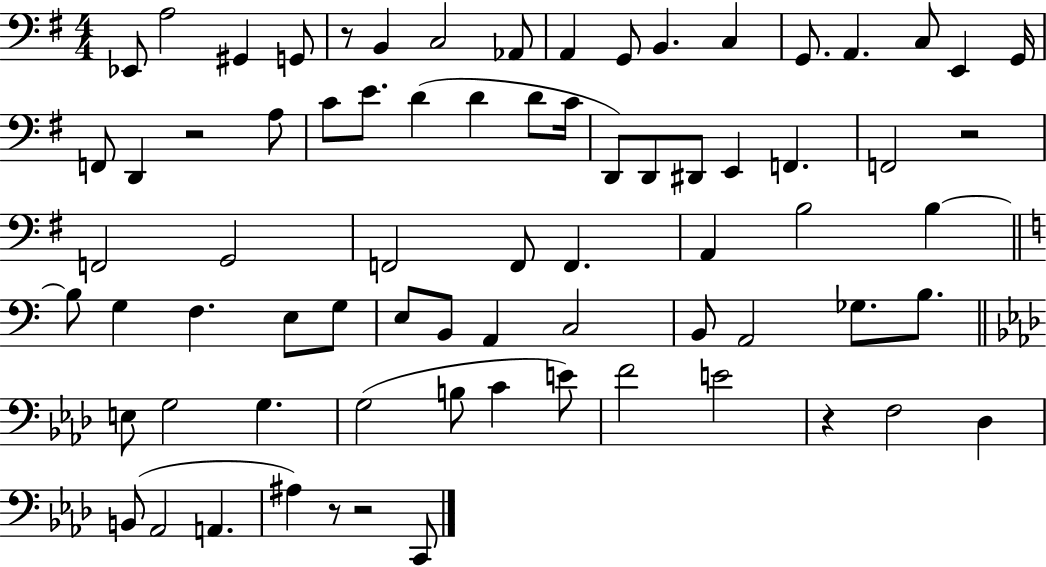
X:1
T:
M:4/4
L:1/8
K:G clef=bass
_E,, A,4 ^G,,2 =G,, | z B,,2 C,4 _A,, | A,,2 G,, B,,3 C,2 | G,,3/2 A,,3 C, E,,2 G,,/2 |
=F,, D,,2 z4 A, | C E3/2 (D2 D2 D C/2 | D,,) D,, ^D,, E,,2 =F,,3 | =F,,4 z4 |
=F,,4 G,,4 | =F,,4 =F,, =F,,3 | A,,2 B,4 B,2- ||
K:C clef=bass
B, G,2 F,3 E, G, | E, B,, A,,2 C,4 | B,, A,,4 _G,3/2 B,3/2 ||
K:Fm clef=bass
=E, G,4 G,3 | (G,4 =B, C2 =E) | F4 =E4 | z2 F,4 D,2 |
(=B,, A,,4 =A,,3 | ^A,2) z z4 C,, |]